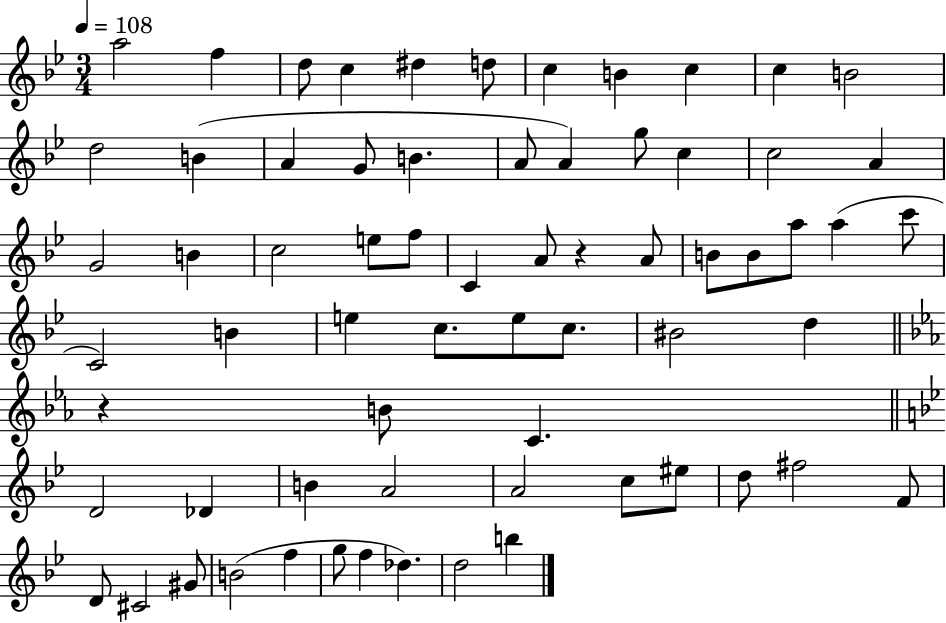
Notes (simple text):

A5/h F5/q D5/e C5/q D#5/q D5/e C5/q B4/q C5/q C5/q B4/h D5/h B4/q A4/q G4/e B4/q. A4/e A4/q G5/e C5/q C5/h A4/q G4/h B4/q C5/h E5/e F5/e C4/q A4/e R/q A4/e B4/e B4/e A5/e A5/q C6/e C4/h B4/q E5/q C5/e. E5/e C5/e. B#4/h D5/q R/q B4/e C4/q. D4/h Db4/q B4/q A4/h A4/h C5/e E#5/e D5/e F#5/h F4/e D4/e C#4/h G#4/e B4/h F5/q G5/e F5/q Db5/q. D5/h B5/q